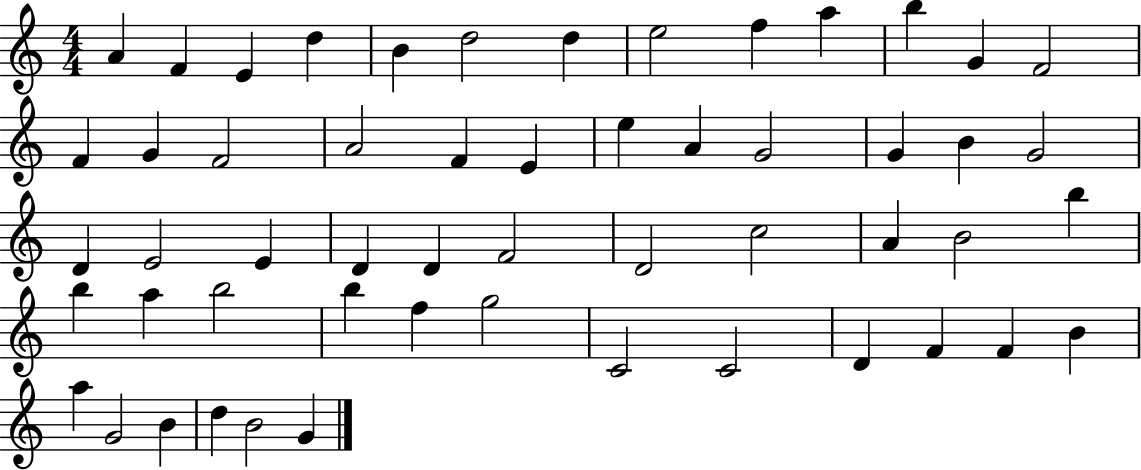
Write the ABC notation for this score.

X:1
T:
M:4/4
L:1/8
K:C
A2 F2 E2 d2 | B2 d4 d2 | e4 f2 a2 | b2 G2 F4 |
F2 G2 F4 | A4 F2 E2 | e2 A2 G4 | G2 B2 G4 |
D2 E4 E2 | D2 D2 F4 | D4 c4 | A2 B4 b2 |
b2 a2 b4 | b2 f2 g4 | C4 C4 | D2 F2 F2 B2 |
a2 G4 B2 | d2 B4 G2 |]